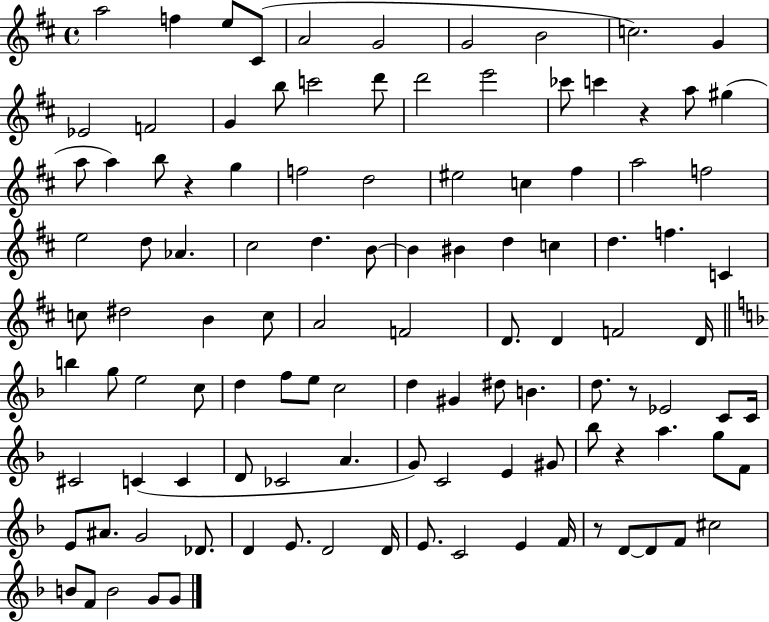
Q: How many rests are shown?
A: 5